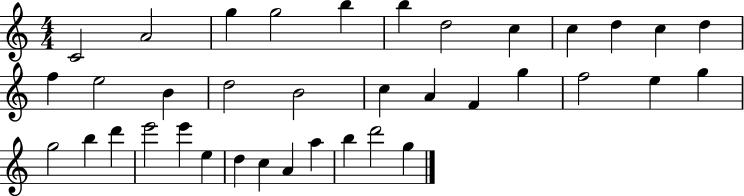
C4/h A4/h G5/q G5/h B5/q B5/q D5/h C5/q C5/q D5/q C5/q D5/q F5/q E5/h B4/q D5/h B4/h C5/q A4/q F4/q G5/q F5/h E5/q G5/q G5/h B5/q D6/q E6/h E6/q E5/q D5/q C5/q A4/q A5/q B5/q D6/h G5/q